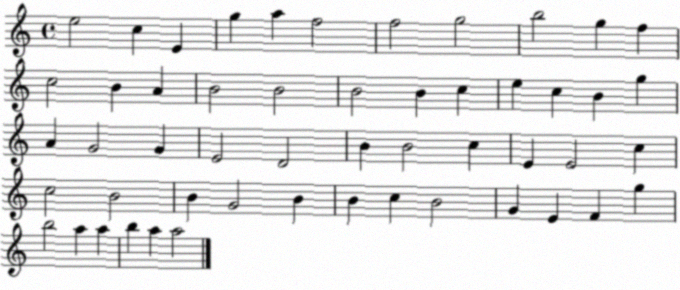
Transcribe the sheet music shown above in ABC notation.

X:1
T:
M:C
L:1/8
K:C
e4 c2 E2 | g2 a2 f4 | f4 g4 | b4 g2 f2 |
c4 B2 A2 | B4 B4 | B4 B2 c2 | e2 c2 B2 g2 |
A2 G4 G2 | E4 D4 | B2 B4 c2 | E2 E4 c2 |
c4 B4 | B2 G4 B2 | B2 c2 B4 | G2 E2 F2 g2 |
b4 a2 a2 | b2 a2 a4 |]